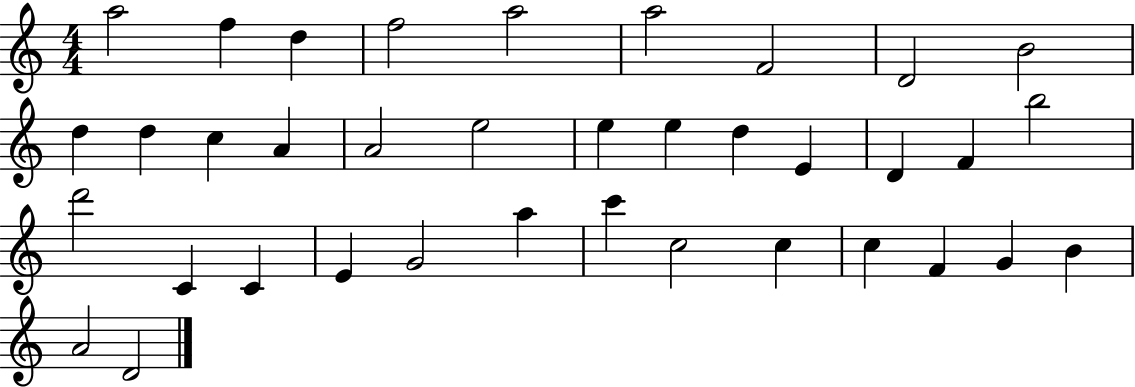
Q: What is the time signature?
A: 4/4